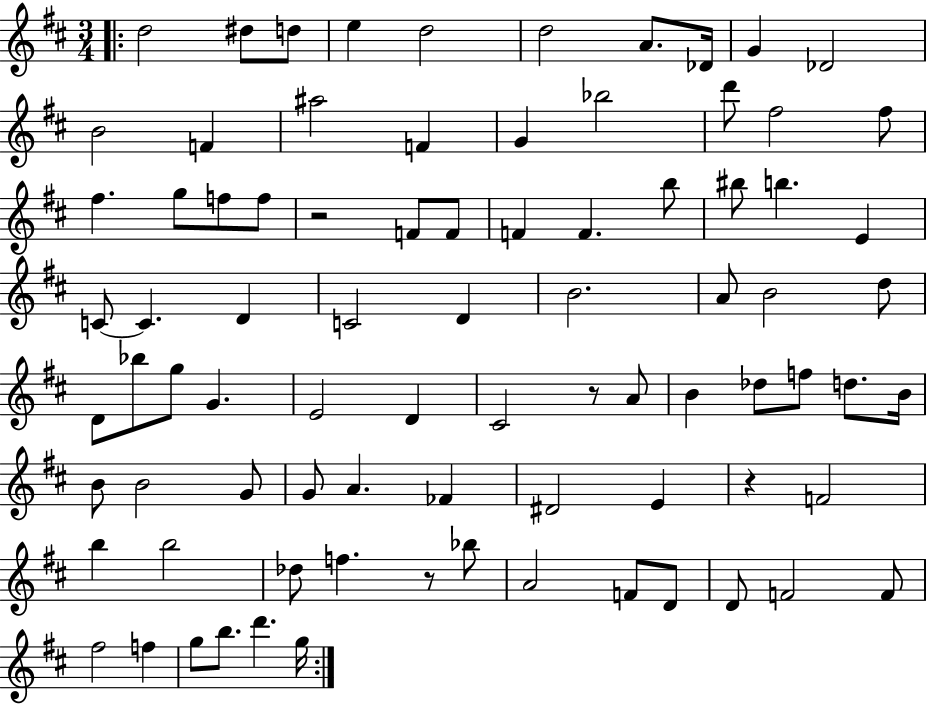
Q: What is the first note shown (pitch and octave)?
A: D5